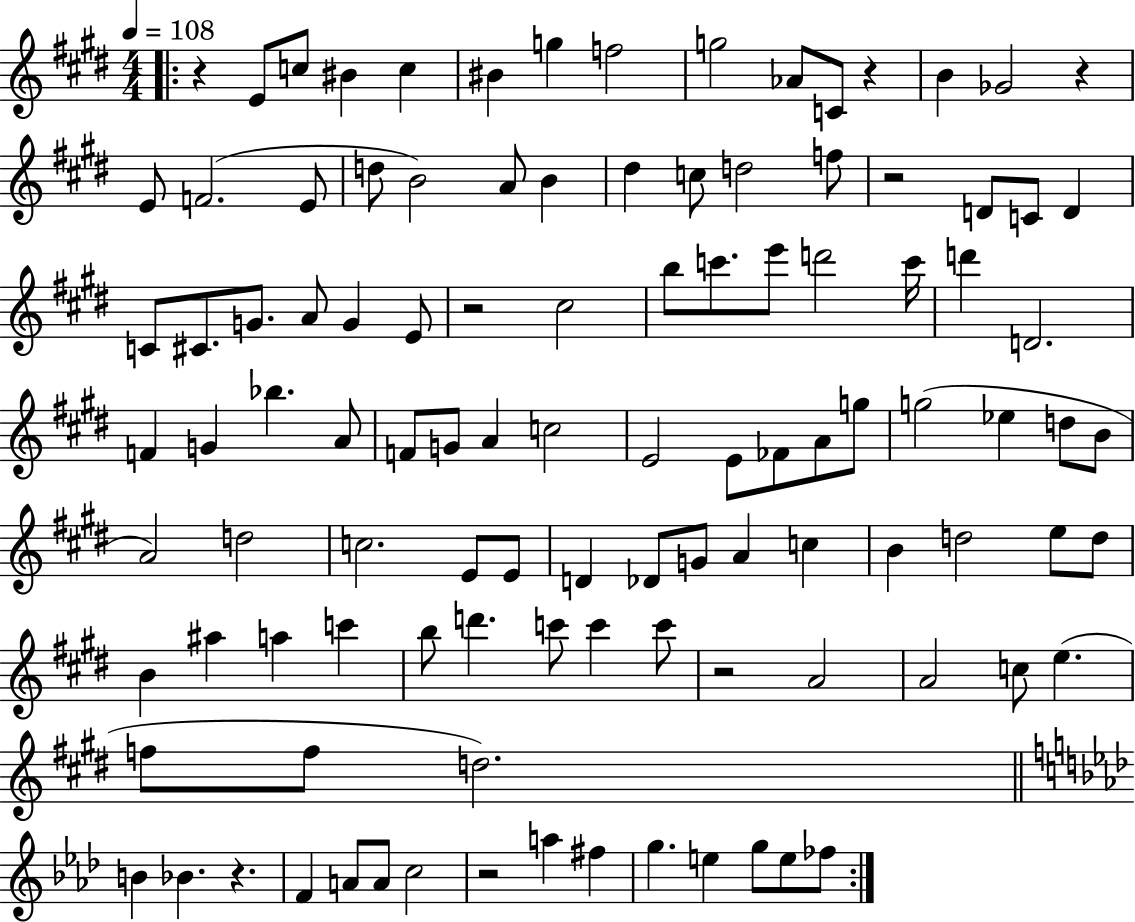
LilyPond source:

{
  \clef treble
  \numericTimeSignature
  \time 4/4
  \key e \major
  \tempo 4 = 108
  \repeat volta 2 { \bar ".|:" r4 e'8 c''8 bis'4 c''4 | bis'4 g''4 f''2 | g''2 aes'8 c'8 r4 | b'4 ges'2 r4 | \break e'8 f'2.( e'8 | d''8 b'2) a'8 b'4 | dis''4 c''8 d''2 f''8 | r2 d'8 c'8 d'4 | \break c'8 cis'8. g'8. a'8 g'4 e'8 | r2 cis''2 | b''8 c'''8. e'''8 d'''2 c'''16 | d'''4 d'2. | \break f'4 g'4 bes''4. a'8 | f'8 g'8 a'4 c''2 | e'2 e'8 fes'8 a'8 g''8 | g''2( ees''4 d''8 b'8 | \break a'2) d''2 | c''2. e'8 e'8 | d'4 des'8 g'8 a'4 c''4 | b'4 d''2 e''8 d''8 | \break b'4 ais''4 a''4 c'''4 | b''8 d'''4. c'''8 c'''4 c'''8 | r2 a'2 | a'2 c''8 e''4.( | \break f''8 f''8 d''2.) | \bar "||" \break \key aes \major b'4 bes'4. r4. | f'4 a'8 a'8 c''2 | r2 a''4 fis''4 | g''4. e''4 g''8 e''8 fes''8 | \break }
}